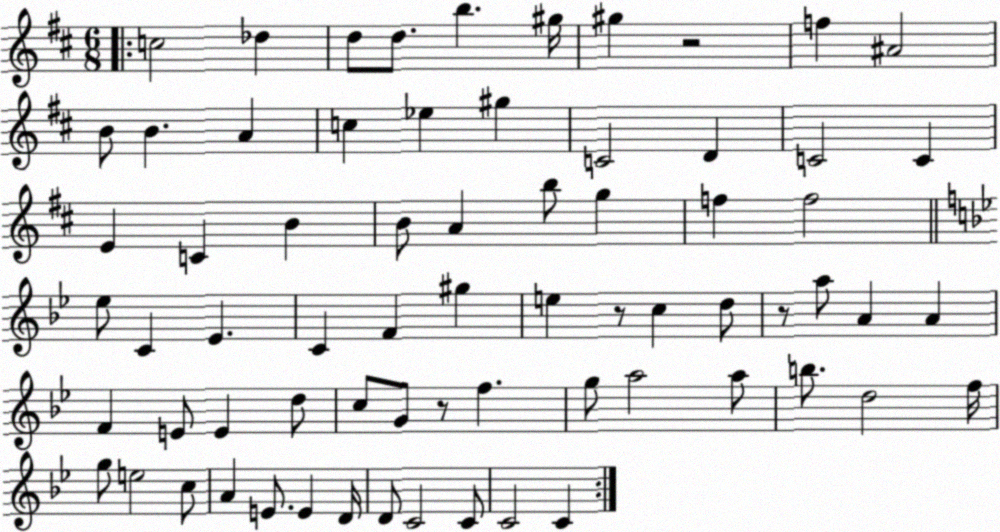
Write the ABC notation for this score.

X:1
T:
M:6/8
L:1/8
K:D
|: =c4 _d2 | d d3/2 b3 ^g/2 | ^g2 z4 | =f2 ^A4 |
B B3 A2 | =c2 _e2 ^g2 | =C4 D2 | =C4 =C2 |
E2 =C2 B2 | B A2 b g2 | =f2 =f4 ||
K:Gm
e C2 E3 | C2 F2 ^g2 | =e2 z c2 d | z a A2 A2 |
F2 =E =E2 d | c G z f3 | g a4 a | =b3/2 d4 f/2 |
g =e4 c | A2 =E3/2 =E2 D/2 | D C4 C | C4 C2 :|